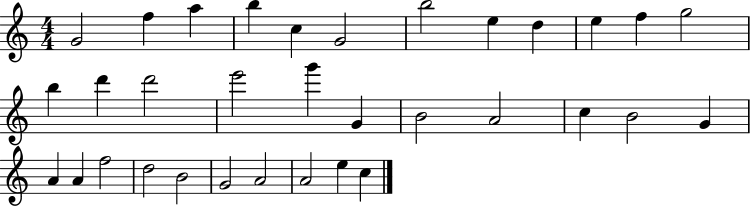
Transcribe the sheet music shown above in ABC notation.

X:1
T:
M:4/4
L:1/8
K:C
G4 f2 a2 | b2 c2 G4 | b4 e2 d2 | e2 f2 g4 |
b2 d'2 d'4 | e'4 g'2 G2 | B4 A4 | c2 B4 G2 |
A2 A2 f4 | d4 B4 | G4 A4 | A4 e2 c2 |]